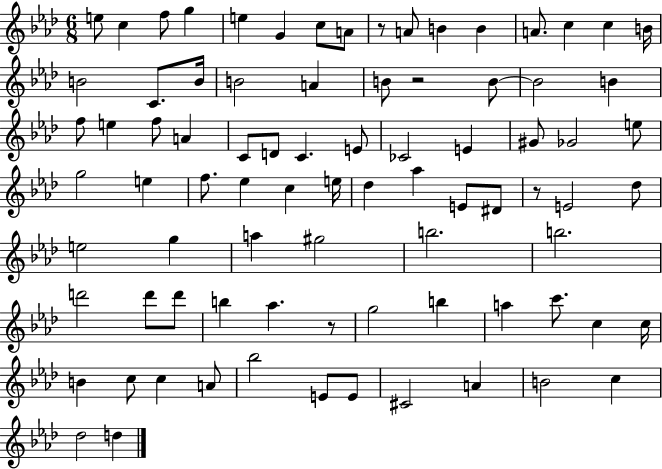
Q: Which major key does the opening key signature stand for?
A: Ab major